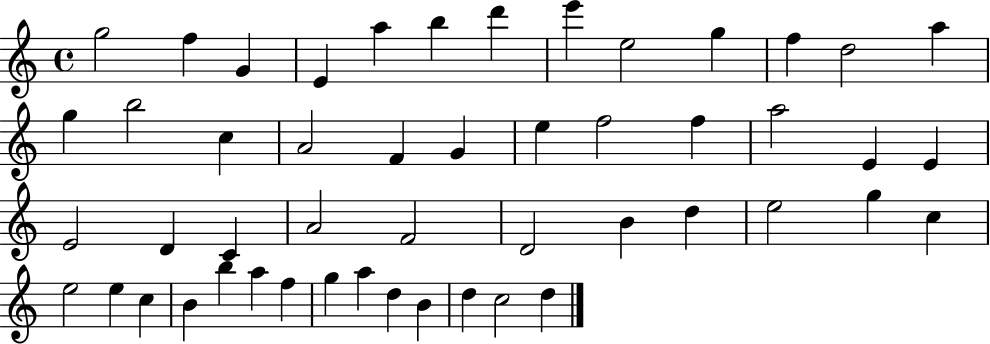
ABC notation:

X:1
T:
M:C
L:1/8
K:C
g4 f2 G2 | E2 a2 b2 d'2 | e'2 e4 g2 | f2 d4 a2 |
g2 b4 c2 | A4 F2 G2 | e2 f4 f2 | a4 E2 E2 |
E4 D2 C2 | A4 F4 | D4 B2 d2 | e4 g2 c2 |
e4 e2 c2 | B2 b2 a2 f2 | g2 a2 d2 B2 | d2 c4 d2 |]